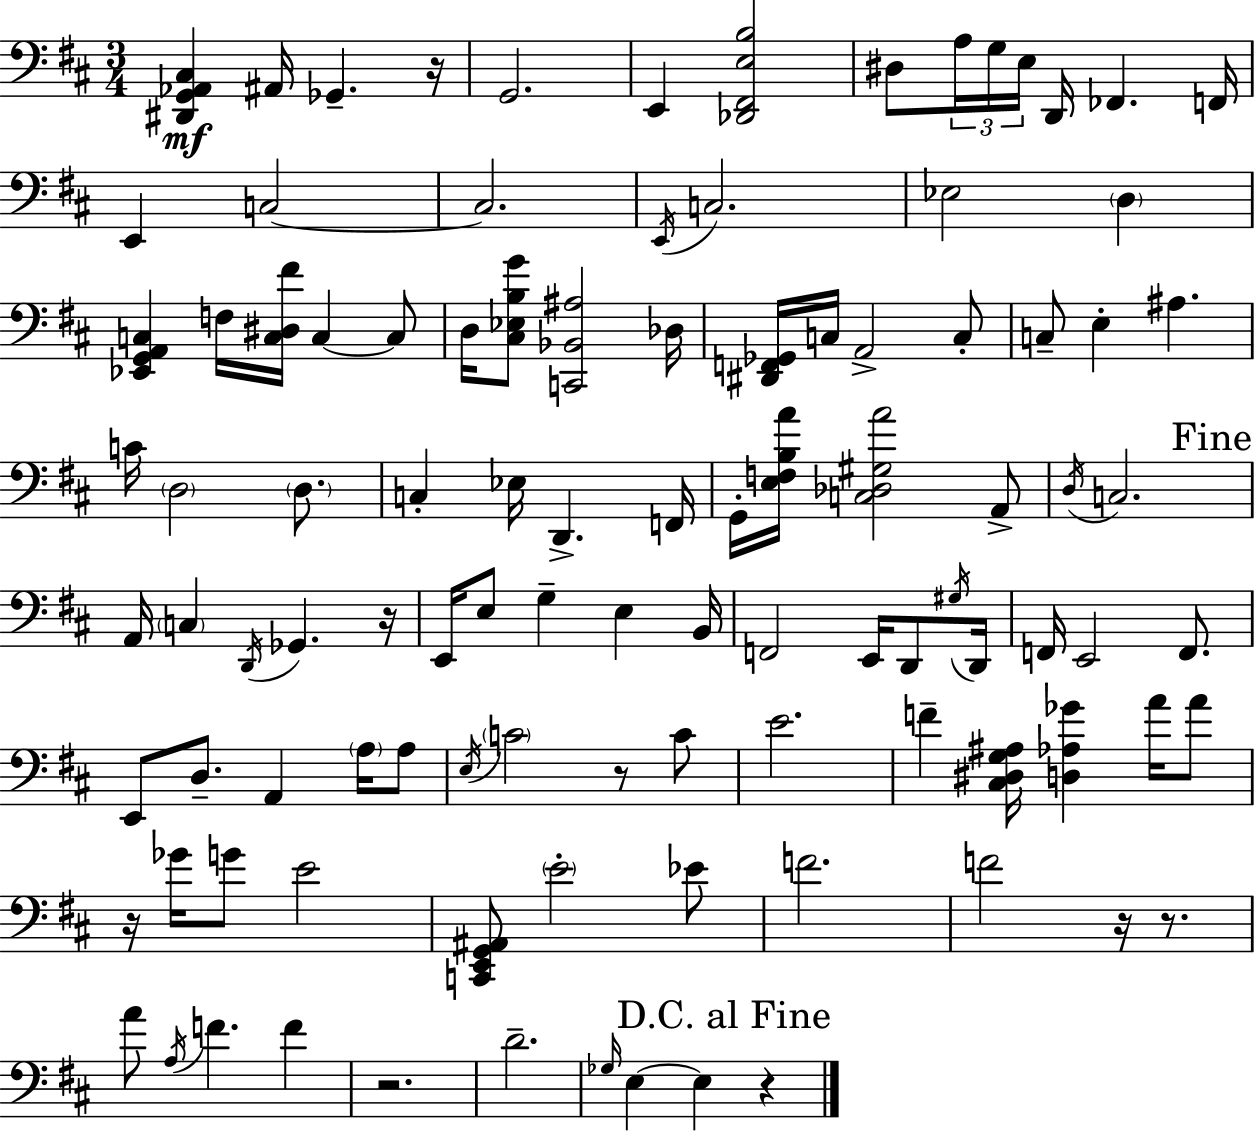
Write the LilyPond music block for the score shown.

{
  \clef bass
  \numericTimeSignature
  \time 3/4
  \key d \major
  <dis, g, aes, cis>4\mf ais,16 ges,4.-- r16 | g,2. | e,4 <des, fis, e b>2 | dis8 \tuplet 3/2 { a16 g16 e16 } d,16 fes,4. f,16 | \break e,4 c2~ | c2. | \acciaccatura { e,16 } c2. | ees2 \parenthesize d4 | \break <ees, g, a, c>4 f16 <c dis fis'>16 c4~ c8 | d16 <cis ees b g'>8 <c, bes, ais>2 des16 | <dis, f, ges,>16 c16 a,2-> c8-. | c8-- e4-. ais4. | \break c'16 \parenthesize d2 \parenthesize d8. | c4-. ees16 d,4.-> f,16 | g,16-. <e f b a'>16 <c des gis a'>2 a,8-> | \acciaccatura { d16 } c2. | \break \once \override Score.RehearsalMark.break-visibility = #begin-of-line-invisible \once \override Score.RehearsalMark.self-alignment-X = #RIGHT \mark "Fine" a,16 \parenthesize c4 \acciaccatura { d,16 } ges,4. r16 | e,16 e8 g4-- e4 b,16 | f,2 e,16 d,8 \acciaccatura { gis16 } d,16 | f,16 e,2 f,8. | \break e,8 d8.-- a,4 \parenthesize a16 a8 | \acciaccatura { e16 } \parenthesize c'2 r8 c'8 | e'2. | f'4-- <cis dis g ais>16 <d aes ges'>4 a'16 a'8 | \break r16 ges'16 g'8 e'2 | <c, e, g, ais,>8 \parenthesize e'2-. ees'8 | f'2. | f'2 r16 r8. | \break a'8 \acciaccatura { a16 } f'4. f'4 | r2. | d'2.-- | \grace { ges16 } e4~ e4 r4 | \break \once \override Score.RehearsalMark.break-visibility = #begin-of-line-invisible \once \override Score.RehearsalMark.self-alignment-X = #RIGHT \mark "D.C. al Fine" \bar "|."
}